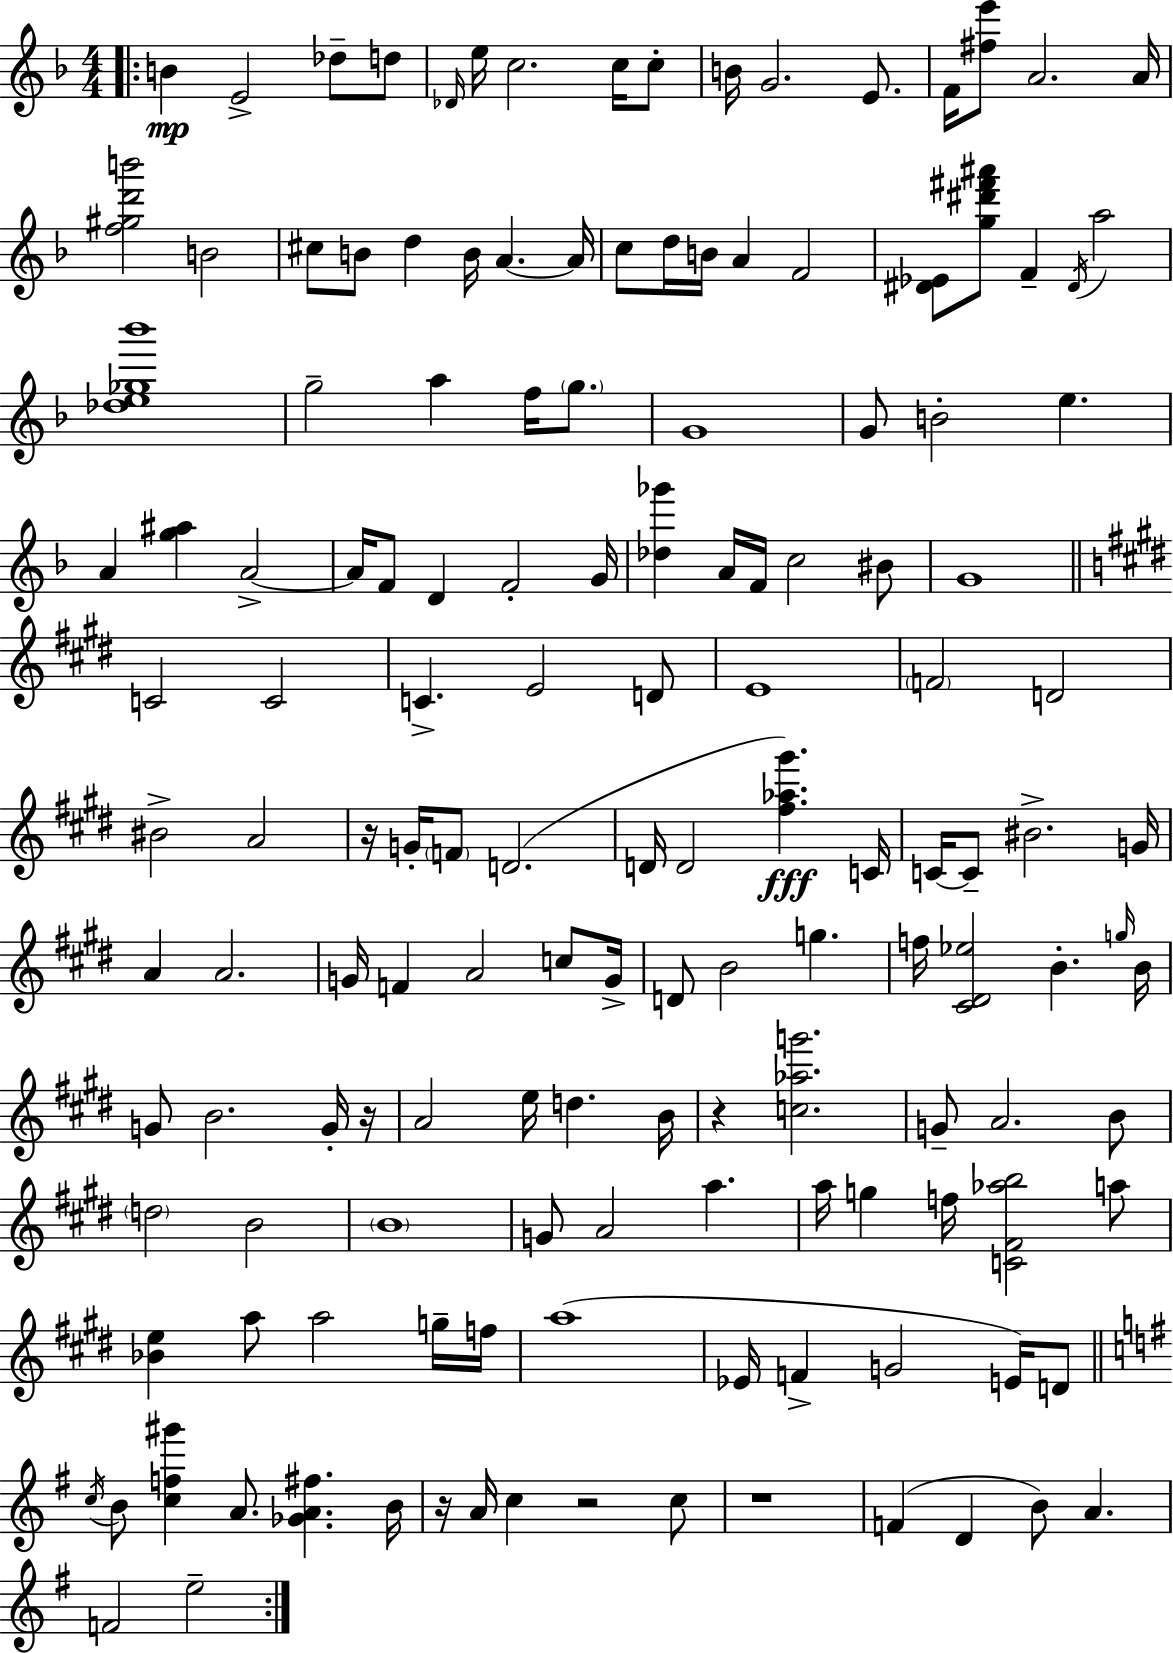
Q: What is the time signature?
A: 4/4